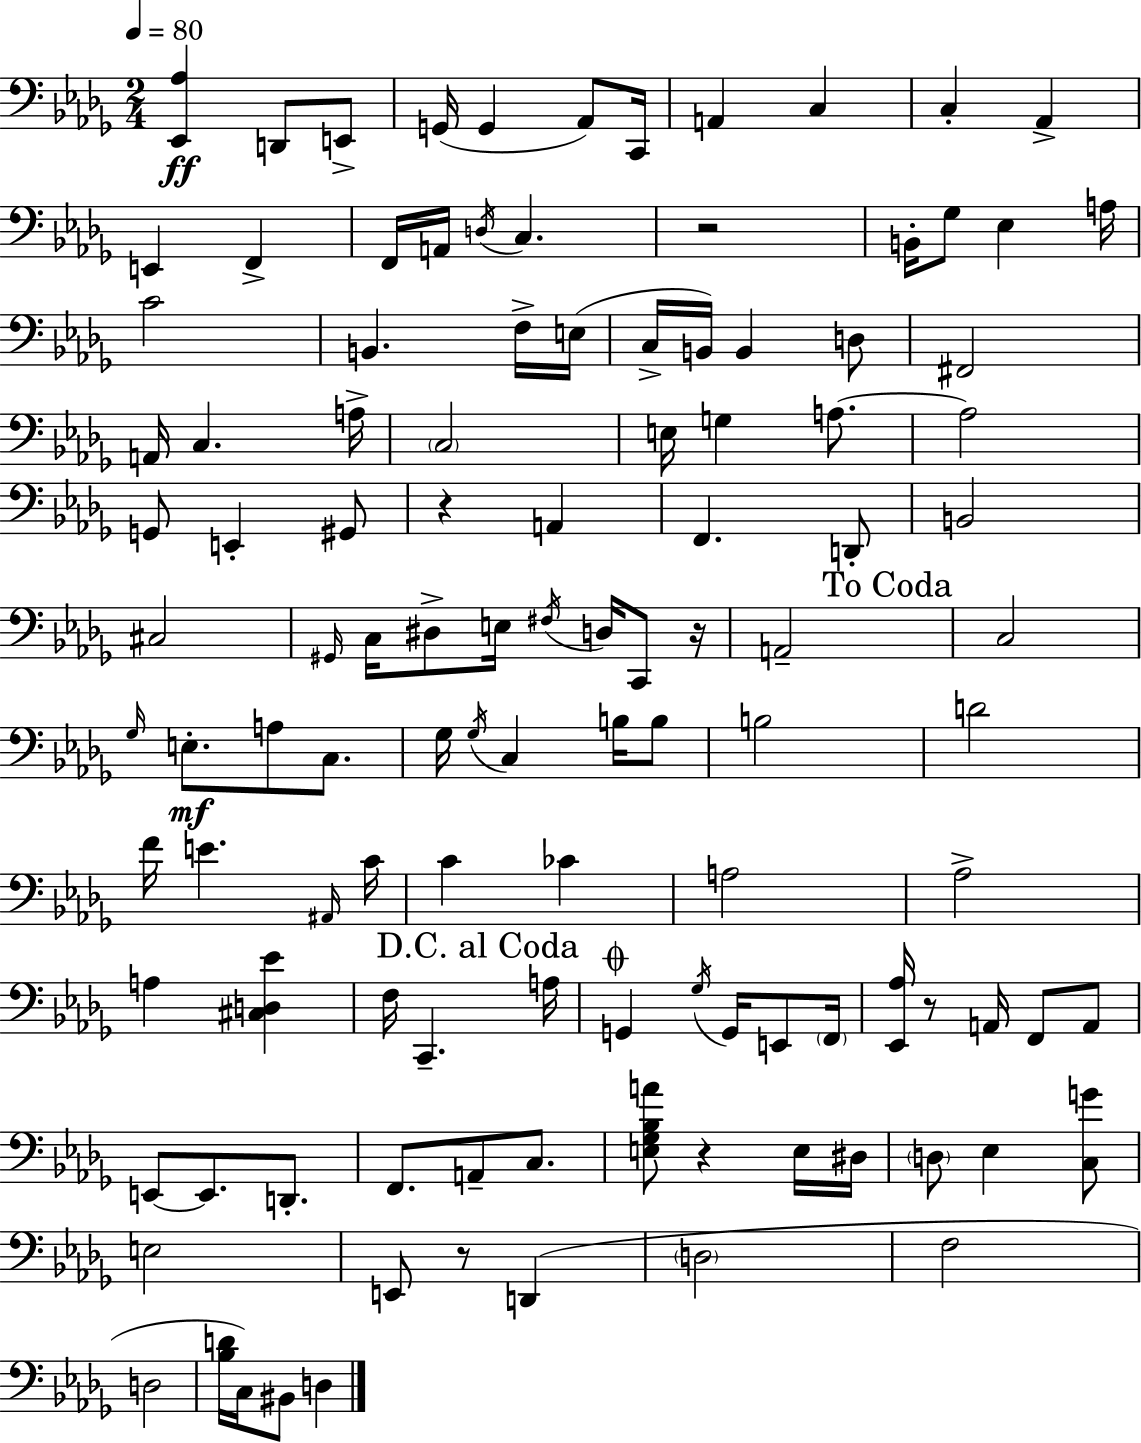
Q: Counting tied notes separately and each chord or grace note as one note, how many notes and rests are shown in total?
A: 116